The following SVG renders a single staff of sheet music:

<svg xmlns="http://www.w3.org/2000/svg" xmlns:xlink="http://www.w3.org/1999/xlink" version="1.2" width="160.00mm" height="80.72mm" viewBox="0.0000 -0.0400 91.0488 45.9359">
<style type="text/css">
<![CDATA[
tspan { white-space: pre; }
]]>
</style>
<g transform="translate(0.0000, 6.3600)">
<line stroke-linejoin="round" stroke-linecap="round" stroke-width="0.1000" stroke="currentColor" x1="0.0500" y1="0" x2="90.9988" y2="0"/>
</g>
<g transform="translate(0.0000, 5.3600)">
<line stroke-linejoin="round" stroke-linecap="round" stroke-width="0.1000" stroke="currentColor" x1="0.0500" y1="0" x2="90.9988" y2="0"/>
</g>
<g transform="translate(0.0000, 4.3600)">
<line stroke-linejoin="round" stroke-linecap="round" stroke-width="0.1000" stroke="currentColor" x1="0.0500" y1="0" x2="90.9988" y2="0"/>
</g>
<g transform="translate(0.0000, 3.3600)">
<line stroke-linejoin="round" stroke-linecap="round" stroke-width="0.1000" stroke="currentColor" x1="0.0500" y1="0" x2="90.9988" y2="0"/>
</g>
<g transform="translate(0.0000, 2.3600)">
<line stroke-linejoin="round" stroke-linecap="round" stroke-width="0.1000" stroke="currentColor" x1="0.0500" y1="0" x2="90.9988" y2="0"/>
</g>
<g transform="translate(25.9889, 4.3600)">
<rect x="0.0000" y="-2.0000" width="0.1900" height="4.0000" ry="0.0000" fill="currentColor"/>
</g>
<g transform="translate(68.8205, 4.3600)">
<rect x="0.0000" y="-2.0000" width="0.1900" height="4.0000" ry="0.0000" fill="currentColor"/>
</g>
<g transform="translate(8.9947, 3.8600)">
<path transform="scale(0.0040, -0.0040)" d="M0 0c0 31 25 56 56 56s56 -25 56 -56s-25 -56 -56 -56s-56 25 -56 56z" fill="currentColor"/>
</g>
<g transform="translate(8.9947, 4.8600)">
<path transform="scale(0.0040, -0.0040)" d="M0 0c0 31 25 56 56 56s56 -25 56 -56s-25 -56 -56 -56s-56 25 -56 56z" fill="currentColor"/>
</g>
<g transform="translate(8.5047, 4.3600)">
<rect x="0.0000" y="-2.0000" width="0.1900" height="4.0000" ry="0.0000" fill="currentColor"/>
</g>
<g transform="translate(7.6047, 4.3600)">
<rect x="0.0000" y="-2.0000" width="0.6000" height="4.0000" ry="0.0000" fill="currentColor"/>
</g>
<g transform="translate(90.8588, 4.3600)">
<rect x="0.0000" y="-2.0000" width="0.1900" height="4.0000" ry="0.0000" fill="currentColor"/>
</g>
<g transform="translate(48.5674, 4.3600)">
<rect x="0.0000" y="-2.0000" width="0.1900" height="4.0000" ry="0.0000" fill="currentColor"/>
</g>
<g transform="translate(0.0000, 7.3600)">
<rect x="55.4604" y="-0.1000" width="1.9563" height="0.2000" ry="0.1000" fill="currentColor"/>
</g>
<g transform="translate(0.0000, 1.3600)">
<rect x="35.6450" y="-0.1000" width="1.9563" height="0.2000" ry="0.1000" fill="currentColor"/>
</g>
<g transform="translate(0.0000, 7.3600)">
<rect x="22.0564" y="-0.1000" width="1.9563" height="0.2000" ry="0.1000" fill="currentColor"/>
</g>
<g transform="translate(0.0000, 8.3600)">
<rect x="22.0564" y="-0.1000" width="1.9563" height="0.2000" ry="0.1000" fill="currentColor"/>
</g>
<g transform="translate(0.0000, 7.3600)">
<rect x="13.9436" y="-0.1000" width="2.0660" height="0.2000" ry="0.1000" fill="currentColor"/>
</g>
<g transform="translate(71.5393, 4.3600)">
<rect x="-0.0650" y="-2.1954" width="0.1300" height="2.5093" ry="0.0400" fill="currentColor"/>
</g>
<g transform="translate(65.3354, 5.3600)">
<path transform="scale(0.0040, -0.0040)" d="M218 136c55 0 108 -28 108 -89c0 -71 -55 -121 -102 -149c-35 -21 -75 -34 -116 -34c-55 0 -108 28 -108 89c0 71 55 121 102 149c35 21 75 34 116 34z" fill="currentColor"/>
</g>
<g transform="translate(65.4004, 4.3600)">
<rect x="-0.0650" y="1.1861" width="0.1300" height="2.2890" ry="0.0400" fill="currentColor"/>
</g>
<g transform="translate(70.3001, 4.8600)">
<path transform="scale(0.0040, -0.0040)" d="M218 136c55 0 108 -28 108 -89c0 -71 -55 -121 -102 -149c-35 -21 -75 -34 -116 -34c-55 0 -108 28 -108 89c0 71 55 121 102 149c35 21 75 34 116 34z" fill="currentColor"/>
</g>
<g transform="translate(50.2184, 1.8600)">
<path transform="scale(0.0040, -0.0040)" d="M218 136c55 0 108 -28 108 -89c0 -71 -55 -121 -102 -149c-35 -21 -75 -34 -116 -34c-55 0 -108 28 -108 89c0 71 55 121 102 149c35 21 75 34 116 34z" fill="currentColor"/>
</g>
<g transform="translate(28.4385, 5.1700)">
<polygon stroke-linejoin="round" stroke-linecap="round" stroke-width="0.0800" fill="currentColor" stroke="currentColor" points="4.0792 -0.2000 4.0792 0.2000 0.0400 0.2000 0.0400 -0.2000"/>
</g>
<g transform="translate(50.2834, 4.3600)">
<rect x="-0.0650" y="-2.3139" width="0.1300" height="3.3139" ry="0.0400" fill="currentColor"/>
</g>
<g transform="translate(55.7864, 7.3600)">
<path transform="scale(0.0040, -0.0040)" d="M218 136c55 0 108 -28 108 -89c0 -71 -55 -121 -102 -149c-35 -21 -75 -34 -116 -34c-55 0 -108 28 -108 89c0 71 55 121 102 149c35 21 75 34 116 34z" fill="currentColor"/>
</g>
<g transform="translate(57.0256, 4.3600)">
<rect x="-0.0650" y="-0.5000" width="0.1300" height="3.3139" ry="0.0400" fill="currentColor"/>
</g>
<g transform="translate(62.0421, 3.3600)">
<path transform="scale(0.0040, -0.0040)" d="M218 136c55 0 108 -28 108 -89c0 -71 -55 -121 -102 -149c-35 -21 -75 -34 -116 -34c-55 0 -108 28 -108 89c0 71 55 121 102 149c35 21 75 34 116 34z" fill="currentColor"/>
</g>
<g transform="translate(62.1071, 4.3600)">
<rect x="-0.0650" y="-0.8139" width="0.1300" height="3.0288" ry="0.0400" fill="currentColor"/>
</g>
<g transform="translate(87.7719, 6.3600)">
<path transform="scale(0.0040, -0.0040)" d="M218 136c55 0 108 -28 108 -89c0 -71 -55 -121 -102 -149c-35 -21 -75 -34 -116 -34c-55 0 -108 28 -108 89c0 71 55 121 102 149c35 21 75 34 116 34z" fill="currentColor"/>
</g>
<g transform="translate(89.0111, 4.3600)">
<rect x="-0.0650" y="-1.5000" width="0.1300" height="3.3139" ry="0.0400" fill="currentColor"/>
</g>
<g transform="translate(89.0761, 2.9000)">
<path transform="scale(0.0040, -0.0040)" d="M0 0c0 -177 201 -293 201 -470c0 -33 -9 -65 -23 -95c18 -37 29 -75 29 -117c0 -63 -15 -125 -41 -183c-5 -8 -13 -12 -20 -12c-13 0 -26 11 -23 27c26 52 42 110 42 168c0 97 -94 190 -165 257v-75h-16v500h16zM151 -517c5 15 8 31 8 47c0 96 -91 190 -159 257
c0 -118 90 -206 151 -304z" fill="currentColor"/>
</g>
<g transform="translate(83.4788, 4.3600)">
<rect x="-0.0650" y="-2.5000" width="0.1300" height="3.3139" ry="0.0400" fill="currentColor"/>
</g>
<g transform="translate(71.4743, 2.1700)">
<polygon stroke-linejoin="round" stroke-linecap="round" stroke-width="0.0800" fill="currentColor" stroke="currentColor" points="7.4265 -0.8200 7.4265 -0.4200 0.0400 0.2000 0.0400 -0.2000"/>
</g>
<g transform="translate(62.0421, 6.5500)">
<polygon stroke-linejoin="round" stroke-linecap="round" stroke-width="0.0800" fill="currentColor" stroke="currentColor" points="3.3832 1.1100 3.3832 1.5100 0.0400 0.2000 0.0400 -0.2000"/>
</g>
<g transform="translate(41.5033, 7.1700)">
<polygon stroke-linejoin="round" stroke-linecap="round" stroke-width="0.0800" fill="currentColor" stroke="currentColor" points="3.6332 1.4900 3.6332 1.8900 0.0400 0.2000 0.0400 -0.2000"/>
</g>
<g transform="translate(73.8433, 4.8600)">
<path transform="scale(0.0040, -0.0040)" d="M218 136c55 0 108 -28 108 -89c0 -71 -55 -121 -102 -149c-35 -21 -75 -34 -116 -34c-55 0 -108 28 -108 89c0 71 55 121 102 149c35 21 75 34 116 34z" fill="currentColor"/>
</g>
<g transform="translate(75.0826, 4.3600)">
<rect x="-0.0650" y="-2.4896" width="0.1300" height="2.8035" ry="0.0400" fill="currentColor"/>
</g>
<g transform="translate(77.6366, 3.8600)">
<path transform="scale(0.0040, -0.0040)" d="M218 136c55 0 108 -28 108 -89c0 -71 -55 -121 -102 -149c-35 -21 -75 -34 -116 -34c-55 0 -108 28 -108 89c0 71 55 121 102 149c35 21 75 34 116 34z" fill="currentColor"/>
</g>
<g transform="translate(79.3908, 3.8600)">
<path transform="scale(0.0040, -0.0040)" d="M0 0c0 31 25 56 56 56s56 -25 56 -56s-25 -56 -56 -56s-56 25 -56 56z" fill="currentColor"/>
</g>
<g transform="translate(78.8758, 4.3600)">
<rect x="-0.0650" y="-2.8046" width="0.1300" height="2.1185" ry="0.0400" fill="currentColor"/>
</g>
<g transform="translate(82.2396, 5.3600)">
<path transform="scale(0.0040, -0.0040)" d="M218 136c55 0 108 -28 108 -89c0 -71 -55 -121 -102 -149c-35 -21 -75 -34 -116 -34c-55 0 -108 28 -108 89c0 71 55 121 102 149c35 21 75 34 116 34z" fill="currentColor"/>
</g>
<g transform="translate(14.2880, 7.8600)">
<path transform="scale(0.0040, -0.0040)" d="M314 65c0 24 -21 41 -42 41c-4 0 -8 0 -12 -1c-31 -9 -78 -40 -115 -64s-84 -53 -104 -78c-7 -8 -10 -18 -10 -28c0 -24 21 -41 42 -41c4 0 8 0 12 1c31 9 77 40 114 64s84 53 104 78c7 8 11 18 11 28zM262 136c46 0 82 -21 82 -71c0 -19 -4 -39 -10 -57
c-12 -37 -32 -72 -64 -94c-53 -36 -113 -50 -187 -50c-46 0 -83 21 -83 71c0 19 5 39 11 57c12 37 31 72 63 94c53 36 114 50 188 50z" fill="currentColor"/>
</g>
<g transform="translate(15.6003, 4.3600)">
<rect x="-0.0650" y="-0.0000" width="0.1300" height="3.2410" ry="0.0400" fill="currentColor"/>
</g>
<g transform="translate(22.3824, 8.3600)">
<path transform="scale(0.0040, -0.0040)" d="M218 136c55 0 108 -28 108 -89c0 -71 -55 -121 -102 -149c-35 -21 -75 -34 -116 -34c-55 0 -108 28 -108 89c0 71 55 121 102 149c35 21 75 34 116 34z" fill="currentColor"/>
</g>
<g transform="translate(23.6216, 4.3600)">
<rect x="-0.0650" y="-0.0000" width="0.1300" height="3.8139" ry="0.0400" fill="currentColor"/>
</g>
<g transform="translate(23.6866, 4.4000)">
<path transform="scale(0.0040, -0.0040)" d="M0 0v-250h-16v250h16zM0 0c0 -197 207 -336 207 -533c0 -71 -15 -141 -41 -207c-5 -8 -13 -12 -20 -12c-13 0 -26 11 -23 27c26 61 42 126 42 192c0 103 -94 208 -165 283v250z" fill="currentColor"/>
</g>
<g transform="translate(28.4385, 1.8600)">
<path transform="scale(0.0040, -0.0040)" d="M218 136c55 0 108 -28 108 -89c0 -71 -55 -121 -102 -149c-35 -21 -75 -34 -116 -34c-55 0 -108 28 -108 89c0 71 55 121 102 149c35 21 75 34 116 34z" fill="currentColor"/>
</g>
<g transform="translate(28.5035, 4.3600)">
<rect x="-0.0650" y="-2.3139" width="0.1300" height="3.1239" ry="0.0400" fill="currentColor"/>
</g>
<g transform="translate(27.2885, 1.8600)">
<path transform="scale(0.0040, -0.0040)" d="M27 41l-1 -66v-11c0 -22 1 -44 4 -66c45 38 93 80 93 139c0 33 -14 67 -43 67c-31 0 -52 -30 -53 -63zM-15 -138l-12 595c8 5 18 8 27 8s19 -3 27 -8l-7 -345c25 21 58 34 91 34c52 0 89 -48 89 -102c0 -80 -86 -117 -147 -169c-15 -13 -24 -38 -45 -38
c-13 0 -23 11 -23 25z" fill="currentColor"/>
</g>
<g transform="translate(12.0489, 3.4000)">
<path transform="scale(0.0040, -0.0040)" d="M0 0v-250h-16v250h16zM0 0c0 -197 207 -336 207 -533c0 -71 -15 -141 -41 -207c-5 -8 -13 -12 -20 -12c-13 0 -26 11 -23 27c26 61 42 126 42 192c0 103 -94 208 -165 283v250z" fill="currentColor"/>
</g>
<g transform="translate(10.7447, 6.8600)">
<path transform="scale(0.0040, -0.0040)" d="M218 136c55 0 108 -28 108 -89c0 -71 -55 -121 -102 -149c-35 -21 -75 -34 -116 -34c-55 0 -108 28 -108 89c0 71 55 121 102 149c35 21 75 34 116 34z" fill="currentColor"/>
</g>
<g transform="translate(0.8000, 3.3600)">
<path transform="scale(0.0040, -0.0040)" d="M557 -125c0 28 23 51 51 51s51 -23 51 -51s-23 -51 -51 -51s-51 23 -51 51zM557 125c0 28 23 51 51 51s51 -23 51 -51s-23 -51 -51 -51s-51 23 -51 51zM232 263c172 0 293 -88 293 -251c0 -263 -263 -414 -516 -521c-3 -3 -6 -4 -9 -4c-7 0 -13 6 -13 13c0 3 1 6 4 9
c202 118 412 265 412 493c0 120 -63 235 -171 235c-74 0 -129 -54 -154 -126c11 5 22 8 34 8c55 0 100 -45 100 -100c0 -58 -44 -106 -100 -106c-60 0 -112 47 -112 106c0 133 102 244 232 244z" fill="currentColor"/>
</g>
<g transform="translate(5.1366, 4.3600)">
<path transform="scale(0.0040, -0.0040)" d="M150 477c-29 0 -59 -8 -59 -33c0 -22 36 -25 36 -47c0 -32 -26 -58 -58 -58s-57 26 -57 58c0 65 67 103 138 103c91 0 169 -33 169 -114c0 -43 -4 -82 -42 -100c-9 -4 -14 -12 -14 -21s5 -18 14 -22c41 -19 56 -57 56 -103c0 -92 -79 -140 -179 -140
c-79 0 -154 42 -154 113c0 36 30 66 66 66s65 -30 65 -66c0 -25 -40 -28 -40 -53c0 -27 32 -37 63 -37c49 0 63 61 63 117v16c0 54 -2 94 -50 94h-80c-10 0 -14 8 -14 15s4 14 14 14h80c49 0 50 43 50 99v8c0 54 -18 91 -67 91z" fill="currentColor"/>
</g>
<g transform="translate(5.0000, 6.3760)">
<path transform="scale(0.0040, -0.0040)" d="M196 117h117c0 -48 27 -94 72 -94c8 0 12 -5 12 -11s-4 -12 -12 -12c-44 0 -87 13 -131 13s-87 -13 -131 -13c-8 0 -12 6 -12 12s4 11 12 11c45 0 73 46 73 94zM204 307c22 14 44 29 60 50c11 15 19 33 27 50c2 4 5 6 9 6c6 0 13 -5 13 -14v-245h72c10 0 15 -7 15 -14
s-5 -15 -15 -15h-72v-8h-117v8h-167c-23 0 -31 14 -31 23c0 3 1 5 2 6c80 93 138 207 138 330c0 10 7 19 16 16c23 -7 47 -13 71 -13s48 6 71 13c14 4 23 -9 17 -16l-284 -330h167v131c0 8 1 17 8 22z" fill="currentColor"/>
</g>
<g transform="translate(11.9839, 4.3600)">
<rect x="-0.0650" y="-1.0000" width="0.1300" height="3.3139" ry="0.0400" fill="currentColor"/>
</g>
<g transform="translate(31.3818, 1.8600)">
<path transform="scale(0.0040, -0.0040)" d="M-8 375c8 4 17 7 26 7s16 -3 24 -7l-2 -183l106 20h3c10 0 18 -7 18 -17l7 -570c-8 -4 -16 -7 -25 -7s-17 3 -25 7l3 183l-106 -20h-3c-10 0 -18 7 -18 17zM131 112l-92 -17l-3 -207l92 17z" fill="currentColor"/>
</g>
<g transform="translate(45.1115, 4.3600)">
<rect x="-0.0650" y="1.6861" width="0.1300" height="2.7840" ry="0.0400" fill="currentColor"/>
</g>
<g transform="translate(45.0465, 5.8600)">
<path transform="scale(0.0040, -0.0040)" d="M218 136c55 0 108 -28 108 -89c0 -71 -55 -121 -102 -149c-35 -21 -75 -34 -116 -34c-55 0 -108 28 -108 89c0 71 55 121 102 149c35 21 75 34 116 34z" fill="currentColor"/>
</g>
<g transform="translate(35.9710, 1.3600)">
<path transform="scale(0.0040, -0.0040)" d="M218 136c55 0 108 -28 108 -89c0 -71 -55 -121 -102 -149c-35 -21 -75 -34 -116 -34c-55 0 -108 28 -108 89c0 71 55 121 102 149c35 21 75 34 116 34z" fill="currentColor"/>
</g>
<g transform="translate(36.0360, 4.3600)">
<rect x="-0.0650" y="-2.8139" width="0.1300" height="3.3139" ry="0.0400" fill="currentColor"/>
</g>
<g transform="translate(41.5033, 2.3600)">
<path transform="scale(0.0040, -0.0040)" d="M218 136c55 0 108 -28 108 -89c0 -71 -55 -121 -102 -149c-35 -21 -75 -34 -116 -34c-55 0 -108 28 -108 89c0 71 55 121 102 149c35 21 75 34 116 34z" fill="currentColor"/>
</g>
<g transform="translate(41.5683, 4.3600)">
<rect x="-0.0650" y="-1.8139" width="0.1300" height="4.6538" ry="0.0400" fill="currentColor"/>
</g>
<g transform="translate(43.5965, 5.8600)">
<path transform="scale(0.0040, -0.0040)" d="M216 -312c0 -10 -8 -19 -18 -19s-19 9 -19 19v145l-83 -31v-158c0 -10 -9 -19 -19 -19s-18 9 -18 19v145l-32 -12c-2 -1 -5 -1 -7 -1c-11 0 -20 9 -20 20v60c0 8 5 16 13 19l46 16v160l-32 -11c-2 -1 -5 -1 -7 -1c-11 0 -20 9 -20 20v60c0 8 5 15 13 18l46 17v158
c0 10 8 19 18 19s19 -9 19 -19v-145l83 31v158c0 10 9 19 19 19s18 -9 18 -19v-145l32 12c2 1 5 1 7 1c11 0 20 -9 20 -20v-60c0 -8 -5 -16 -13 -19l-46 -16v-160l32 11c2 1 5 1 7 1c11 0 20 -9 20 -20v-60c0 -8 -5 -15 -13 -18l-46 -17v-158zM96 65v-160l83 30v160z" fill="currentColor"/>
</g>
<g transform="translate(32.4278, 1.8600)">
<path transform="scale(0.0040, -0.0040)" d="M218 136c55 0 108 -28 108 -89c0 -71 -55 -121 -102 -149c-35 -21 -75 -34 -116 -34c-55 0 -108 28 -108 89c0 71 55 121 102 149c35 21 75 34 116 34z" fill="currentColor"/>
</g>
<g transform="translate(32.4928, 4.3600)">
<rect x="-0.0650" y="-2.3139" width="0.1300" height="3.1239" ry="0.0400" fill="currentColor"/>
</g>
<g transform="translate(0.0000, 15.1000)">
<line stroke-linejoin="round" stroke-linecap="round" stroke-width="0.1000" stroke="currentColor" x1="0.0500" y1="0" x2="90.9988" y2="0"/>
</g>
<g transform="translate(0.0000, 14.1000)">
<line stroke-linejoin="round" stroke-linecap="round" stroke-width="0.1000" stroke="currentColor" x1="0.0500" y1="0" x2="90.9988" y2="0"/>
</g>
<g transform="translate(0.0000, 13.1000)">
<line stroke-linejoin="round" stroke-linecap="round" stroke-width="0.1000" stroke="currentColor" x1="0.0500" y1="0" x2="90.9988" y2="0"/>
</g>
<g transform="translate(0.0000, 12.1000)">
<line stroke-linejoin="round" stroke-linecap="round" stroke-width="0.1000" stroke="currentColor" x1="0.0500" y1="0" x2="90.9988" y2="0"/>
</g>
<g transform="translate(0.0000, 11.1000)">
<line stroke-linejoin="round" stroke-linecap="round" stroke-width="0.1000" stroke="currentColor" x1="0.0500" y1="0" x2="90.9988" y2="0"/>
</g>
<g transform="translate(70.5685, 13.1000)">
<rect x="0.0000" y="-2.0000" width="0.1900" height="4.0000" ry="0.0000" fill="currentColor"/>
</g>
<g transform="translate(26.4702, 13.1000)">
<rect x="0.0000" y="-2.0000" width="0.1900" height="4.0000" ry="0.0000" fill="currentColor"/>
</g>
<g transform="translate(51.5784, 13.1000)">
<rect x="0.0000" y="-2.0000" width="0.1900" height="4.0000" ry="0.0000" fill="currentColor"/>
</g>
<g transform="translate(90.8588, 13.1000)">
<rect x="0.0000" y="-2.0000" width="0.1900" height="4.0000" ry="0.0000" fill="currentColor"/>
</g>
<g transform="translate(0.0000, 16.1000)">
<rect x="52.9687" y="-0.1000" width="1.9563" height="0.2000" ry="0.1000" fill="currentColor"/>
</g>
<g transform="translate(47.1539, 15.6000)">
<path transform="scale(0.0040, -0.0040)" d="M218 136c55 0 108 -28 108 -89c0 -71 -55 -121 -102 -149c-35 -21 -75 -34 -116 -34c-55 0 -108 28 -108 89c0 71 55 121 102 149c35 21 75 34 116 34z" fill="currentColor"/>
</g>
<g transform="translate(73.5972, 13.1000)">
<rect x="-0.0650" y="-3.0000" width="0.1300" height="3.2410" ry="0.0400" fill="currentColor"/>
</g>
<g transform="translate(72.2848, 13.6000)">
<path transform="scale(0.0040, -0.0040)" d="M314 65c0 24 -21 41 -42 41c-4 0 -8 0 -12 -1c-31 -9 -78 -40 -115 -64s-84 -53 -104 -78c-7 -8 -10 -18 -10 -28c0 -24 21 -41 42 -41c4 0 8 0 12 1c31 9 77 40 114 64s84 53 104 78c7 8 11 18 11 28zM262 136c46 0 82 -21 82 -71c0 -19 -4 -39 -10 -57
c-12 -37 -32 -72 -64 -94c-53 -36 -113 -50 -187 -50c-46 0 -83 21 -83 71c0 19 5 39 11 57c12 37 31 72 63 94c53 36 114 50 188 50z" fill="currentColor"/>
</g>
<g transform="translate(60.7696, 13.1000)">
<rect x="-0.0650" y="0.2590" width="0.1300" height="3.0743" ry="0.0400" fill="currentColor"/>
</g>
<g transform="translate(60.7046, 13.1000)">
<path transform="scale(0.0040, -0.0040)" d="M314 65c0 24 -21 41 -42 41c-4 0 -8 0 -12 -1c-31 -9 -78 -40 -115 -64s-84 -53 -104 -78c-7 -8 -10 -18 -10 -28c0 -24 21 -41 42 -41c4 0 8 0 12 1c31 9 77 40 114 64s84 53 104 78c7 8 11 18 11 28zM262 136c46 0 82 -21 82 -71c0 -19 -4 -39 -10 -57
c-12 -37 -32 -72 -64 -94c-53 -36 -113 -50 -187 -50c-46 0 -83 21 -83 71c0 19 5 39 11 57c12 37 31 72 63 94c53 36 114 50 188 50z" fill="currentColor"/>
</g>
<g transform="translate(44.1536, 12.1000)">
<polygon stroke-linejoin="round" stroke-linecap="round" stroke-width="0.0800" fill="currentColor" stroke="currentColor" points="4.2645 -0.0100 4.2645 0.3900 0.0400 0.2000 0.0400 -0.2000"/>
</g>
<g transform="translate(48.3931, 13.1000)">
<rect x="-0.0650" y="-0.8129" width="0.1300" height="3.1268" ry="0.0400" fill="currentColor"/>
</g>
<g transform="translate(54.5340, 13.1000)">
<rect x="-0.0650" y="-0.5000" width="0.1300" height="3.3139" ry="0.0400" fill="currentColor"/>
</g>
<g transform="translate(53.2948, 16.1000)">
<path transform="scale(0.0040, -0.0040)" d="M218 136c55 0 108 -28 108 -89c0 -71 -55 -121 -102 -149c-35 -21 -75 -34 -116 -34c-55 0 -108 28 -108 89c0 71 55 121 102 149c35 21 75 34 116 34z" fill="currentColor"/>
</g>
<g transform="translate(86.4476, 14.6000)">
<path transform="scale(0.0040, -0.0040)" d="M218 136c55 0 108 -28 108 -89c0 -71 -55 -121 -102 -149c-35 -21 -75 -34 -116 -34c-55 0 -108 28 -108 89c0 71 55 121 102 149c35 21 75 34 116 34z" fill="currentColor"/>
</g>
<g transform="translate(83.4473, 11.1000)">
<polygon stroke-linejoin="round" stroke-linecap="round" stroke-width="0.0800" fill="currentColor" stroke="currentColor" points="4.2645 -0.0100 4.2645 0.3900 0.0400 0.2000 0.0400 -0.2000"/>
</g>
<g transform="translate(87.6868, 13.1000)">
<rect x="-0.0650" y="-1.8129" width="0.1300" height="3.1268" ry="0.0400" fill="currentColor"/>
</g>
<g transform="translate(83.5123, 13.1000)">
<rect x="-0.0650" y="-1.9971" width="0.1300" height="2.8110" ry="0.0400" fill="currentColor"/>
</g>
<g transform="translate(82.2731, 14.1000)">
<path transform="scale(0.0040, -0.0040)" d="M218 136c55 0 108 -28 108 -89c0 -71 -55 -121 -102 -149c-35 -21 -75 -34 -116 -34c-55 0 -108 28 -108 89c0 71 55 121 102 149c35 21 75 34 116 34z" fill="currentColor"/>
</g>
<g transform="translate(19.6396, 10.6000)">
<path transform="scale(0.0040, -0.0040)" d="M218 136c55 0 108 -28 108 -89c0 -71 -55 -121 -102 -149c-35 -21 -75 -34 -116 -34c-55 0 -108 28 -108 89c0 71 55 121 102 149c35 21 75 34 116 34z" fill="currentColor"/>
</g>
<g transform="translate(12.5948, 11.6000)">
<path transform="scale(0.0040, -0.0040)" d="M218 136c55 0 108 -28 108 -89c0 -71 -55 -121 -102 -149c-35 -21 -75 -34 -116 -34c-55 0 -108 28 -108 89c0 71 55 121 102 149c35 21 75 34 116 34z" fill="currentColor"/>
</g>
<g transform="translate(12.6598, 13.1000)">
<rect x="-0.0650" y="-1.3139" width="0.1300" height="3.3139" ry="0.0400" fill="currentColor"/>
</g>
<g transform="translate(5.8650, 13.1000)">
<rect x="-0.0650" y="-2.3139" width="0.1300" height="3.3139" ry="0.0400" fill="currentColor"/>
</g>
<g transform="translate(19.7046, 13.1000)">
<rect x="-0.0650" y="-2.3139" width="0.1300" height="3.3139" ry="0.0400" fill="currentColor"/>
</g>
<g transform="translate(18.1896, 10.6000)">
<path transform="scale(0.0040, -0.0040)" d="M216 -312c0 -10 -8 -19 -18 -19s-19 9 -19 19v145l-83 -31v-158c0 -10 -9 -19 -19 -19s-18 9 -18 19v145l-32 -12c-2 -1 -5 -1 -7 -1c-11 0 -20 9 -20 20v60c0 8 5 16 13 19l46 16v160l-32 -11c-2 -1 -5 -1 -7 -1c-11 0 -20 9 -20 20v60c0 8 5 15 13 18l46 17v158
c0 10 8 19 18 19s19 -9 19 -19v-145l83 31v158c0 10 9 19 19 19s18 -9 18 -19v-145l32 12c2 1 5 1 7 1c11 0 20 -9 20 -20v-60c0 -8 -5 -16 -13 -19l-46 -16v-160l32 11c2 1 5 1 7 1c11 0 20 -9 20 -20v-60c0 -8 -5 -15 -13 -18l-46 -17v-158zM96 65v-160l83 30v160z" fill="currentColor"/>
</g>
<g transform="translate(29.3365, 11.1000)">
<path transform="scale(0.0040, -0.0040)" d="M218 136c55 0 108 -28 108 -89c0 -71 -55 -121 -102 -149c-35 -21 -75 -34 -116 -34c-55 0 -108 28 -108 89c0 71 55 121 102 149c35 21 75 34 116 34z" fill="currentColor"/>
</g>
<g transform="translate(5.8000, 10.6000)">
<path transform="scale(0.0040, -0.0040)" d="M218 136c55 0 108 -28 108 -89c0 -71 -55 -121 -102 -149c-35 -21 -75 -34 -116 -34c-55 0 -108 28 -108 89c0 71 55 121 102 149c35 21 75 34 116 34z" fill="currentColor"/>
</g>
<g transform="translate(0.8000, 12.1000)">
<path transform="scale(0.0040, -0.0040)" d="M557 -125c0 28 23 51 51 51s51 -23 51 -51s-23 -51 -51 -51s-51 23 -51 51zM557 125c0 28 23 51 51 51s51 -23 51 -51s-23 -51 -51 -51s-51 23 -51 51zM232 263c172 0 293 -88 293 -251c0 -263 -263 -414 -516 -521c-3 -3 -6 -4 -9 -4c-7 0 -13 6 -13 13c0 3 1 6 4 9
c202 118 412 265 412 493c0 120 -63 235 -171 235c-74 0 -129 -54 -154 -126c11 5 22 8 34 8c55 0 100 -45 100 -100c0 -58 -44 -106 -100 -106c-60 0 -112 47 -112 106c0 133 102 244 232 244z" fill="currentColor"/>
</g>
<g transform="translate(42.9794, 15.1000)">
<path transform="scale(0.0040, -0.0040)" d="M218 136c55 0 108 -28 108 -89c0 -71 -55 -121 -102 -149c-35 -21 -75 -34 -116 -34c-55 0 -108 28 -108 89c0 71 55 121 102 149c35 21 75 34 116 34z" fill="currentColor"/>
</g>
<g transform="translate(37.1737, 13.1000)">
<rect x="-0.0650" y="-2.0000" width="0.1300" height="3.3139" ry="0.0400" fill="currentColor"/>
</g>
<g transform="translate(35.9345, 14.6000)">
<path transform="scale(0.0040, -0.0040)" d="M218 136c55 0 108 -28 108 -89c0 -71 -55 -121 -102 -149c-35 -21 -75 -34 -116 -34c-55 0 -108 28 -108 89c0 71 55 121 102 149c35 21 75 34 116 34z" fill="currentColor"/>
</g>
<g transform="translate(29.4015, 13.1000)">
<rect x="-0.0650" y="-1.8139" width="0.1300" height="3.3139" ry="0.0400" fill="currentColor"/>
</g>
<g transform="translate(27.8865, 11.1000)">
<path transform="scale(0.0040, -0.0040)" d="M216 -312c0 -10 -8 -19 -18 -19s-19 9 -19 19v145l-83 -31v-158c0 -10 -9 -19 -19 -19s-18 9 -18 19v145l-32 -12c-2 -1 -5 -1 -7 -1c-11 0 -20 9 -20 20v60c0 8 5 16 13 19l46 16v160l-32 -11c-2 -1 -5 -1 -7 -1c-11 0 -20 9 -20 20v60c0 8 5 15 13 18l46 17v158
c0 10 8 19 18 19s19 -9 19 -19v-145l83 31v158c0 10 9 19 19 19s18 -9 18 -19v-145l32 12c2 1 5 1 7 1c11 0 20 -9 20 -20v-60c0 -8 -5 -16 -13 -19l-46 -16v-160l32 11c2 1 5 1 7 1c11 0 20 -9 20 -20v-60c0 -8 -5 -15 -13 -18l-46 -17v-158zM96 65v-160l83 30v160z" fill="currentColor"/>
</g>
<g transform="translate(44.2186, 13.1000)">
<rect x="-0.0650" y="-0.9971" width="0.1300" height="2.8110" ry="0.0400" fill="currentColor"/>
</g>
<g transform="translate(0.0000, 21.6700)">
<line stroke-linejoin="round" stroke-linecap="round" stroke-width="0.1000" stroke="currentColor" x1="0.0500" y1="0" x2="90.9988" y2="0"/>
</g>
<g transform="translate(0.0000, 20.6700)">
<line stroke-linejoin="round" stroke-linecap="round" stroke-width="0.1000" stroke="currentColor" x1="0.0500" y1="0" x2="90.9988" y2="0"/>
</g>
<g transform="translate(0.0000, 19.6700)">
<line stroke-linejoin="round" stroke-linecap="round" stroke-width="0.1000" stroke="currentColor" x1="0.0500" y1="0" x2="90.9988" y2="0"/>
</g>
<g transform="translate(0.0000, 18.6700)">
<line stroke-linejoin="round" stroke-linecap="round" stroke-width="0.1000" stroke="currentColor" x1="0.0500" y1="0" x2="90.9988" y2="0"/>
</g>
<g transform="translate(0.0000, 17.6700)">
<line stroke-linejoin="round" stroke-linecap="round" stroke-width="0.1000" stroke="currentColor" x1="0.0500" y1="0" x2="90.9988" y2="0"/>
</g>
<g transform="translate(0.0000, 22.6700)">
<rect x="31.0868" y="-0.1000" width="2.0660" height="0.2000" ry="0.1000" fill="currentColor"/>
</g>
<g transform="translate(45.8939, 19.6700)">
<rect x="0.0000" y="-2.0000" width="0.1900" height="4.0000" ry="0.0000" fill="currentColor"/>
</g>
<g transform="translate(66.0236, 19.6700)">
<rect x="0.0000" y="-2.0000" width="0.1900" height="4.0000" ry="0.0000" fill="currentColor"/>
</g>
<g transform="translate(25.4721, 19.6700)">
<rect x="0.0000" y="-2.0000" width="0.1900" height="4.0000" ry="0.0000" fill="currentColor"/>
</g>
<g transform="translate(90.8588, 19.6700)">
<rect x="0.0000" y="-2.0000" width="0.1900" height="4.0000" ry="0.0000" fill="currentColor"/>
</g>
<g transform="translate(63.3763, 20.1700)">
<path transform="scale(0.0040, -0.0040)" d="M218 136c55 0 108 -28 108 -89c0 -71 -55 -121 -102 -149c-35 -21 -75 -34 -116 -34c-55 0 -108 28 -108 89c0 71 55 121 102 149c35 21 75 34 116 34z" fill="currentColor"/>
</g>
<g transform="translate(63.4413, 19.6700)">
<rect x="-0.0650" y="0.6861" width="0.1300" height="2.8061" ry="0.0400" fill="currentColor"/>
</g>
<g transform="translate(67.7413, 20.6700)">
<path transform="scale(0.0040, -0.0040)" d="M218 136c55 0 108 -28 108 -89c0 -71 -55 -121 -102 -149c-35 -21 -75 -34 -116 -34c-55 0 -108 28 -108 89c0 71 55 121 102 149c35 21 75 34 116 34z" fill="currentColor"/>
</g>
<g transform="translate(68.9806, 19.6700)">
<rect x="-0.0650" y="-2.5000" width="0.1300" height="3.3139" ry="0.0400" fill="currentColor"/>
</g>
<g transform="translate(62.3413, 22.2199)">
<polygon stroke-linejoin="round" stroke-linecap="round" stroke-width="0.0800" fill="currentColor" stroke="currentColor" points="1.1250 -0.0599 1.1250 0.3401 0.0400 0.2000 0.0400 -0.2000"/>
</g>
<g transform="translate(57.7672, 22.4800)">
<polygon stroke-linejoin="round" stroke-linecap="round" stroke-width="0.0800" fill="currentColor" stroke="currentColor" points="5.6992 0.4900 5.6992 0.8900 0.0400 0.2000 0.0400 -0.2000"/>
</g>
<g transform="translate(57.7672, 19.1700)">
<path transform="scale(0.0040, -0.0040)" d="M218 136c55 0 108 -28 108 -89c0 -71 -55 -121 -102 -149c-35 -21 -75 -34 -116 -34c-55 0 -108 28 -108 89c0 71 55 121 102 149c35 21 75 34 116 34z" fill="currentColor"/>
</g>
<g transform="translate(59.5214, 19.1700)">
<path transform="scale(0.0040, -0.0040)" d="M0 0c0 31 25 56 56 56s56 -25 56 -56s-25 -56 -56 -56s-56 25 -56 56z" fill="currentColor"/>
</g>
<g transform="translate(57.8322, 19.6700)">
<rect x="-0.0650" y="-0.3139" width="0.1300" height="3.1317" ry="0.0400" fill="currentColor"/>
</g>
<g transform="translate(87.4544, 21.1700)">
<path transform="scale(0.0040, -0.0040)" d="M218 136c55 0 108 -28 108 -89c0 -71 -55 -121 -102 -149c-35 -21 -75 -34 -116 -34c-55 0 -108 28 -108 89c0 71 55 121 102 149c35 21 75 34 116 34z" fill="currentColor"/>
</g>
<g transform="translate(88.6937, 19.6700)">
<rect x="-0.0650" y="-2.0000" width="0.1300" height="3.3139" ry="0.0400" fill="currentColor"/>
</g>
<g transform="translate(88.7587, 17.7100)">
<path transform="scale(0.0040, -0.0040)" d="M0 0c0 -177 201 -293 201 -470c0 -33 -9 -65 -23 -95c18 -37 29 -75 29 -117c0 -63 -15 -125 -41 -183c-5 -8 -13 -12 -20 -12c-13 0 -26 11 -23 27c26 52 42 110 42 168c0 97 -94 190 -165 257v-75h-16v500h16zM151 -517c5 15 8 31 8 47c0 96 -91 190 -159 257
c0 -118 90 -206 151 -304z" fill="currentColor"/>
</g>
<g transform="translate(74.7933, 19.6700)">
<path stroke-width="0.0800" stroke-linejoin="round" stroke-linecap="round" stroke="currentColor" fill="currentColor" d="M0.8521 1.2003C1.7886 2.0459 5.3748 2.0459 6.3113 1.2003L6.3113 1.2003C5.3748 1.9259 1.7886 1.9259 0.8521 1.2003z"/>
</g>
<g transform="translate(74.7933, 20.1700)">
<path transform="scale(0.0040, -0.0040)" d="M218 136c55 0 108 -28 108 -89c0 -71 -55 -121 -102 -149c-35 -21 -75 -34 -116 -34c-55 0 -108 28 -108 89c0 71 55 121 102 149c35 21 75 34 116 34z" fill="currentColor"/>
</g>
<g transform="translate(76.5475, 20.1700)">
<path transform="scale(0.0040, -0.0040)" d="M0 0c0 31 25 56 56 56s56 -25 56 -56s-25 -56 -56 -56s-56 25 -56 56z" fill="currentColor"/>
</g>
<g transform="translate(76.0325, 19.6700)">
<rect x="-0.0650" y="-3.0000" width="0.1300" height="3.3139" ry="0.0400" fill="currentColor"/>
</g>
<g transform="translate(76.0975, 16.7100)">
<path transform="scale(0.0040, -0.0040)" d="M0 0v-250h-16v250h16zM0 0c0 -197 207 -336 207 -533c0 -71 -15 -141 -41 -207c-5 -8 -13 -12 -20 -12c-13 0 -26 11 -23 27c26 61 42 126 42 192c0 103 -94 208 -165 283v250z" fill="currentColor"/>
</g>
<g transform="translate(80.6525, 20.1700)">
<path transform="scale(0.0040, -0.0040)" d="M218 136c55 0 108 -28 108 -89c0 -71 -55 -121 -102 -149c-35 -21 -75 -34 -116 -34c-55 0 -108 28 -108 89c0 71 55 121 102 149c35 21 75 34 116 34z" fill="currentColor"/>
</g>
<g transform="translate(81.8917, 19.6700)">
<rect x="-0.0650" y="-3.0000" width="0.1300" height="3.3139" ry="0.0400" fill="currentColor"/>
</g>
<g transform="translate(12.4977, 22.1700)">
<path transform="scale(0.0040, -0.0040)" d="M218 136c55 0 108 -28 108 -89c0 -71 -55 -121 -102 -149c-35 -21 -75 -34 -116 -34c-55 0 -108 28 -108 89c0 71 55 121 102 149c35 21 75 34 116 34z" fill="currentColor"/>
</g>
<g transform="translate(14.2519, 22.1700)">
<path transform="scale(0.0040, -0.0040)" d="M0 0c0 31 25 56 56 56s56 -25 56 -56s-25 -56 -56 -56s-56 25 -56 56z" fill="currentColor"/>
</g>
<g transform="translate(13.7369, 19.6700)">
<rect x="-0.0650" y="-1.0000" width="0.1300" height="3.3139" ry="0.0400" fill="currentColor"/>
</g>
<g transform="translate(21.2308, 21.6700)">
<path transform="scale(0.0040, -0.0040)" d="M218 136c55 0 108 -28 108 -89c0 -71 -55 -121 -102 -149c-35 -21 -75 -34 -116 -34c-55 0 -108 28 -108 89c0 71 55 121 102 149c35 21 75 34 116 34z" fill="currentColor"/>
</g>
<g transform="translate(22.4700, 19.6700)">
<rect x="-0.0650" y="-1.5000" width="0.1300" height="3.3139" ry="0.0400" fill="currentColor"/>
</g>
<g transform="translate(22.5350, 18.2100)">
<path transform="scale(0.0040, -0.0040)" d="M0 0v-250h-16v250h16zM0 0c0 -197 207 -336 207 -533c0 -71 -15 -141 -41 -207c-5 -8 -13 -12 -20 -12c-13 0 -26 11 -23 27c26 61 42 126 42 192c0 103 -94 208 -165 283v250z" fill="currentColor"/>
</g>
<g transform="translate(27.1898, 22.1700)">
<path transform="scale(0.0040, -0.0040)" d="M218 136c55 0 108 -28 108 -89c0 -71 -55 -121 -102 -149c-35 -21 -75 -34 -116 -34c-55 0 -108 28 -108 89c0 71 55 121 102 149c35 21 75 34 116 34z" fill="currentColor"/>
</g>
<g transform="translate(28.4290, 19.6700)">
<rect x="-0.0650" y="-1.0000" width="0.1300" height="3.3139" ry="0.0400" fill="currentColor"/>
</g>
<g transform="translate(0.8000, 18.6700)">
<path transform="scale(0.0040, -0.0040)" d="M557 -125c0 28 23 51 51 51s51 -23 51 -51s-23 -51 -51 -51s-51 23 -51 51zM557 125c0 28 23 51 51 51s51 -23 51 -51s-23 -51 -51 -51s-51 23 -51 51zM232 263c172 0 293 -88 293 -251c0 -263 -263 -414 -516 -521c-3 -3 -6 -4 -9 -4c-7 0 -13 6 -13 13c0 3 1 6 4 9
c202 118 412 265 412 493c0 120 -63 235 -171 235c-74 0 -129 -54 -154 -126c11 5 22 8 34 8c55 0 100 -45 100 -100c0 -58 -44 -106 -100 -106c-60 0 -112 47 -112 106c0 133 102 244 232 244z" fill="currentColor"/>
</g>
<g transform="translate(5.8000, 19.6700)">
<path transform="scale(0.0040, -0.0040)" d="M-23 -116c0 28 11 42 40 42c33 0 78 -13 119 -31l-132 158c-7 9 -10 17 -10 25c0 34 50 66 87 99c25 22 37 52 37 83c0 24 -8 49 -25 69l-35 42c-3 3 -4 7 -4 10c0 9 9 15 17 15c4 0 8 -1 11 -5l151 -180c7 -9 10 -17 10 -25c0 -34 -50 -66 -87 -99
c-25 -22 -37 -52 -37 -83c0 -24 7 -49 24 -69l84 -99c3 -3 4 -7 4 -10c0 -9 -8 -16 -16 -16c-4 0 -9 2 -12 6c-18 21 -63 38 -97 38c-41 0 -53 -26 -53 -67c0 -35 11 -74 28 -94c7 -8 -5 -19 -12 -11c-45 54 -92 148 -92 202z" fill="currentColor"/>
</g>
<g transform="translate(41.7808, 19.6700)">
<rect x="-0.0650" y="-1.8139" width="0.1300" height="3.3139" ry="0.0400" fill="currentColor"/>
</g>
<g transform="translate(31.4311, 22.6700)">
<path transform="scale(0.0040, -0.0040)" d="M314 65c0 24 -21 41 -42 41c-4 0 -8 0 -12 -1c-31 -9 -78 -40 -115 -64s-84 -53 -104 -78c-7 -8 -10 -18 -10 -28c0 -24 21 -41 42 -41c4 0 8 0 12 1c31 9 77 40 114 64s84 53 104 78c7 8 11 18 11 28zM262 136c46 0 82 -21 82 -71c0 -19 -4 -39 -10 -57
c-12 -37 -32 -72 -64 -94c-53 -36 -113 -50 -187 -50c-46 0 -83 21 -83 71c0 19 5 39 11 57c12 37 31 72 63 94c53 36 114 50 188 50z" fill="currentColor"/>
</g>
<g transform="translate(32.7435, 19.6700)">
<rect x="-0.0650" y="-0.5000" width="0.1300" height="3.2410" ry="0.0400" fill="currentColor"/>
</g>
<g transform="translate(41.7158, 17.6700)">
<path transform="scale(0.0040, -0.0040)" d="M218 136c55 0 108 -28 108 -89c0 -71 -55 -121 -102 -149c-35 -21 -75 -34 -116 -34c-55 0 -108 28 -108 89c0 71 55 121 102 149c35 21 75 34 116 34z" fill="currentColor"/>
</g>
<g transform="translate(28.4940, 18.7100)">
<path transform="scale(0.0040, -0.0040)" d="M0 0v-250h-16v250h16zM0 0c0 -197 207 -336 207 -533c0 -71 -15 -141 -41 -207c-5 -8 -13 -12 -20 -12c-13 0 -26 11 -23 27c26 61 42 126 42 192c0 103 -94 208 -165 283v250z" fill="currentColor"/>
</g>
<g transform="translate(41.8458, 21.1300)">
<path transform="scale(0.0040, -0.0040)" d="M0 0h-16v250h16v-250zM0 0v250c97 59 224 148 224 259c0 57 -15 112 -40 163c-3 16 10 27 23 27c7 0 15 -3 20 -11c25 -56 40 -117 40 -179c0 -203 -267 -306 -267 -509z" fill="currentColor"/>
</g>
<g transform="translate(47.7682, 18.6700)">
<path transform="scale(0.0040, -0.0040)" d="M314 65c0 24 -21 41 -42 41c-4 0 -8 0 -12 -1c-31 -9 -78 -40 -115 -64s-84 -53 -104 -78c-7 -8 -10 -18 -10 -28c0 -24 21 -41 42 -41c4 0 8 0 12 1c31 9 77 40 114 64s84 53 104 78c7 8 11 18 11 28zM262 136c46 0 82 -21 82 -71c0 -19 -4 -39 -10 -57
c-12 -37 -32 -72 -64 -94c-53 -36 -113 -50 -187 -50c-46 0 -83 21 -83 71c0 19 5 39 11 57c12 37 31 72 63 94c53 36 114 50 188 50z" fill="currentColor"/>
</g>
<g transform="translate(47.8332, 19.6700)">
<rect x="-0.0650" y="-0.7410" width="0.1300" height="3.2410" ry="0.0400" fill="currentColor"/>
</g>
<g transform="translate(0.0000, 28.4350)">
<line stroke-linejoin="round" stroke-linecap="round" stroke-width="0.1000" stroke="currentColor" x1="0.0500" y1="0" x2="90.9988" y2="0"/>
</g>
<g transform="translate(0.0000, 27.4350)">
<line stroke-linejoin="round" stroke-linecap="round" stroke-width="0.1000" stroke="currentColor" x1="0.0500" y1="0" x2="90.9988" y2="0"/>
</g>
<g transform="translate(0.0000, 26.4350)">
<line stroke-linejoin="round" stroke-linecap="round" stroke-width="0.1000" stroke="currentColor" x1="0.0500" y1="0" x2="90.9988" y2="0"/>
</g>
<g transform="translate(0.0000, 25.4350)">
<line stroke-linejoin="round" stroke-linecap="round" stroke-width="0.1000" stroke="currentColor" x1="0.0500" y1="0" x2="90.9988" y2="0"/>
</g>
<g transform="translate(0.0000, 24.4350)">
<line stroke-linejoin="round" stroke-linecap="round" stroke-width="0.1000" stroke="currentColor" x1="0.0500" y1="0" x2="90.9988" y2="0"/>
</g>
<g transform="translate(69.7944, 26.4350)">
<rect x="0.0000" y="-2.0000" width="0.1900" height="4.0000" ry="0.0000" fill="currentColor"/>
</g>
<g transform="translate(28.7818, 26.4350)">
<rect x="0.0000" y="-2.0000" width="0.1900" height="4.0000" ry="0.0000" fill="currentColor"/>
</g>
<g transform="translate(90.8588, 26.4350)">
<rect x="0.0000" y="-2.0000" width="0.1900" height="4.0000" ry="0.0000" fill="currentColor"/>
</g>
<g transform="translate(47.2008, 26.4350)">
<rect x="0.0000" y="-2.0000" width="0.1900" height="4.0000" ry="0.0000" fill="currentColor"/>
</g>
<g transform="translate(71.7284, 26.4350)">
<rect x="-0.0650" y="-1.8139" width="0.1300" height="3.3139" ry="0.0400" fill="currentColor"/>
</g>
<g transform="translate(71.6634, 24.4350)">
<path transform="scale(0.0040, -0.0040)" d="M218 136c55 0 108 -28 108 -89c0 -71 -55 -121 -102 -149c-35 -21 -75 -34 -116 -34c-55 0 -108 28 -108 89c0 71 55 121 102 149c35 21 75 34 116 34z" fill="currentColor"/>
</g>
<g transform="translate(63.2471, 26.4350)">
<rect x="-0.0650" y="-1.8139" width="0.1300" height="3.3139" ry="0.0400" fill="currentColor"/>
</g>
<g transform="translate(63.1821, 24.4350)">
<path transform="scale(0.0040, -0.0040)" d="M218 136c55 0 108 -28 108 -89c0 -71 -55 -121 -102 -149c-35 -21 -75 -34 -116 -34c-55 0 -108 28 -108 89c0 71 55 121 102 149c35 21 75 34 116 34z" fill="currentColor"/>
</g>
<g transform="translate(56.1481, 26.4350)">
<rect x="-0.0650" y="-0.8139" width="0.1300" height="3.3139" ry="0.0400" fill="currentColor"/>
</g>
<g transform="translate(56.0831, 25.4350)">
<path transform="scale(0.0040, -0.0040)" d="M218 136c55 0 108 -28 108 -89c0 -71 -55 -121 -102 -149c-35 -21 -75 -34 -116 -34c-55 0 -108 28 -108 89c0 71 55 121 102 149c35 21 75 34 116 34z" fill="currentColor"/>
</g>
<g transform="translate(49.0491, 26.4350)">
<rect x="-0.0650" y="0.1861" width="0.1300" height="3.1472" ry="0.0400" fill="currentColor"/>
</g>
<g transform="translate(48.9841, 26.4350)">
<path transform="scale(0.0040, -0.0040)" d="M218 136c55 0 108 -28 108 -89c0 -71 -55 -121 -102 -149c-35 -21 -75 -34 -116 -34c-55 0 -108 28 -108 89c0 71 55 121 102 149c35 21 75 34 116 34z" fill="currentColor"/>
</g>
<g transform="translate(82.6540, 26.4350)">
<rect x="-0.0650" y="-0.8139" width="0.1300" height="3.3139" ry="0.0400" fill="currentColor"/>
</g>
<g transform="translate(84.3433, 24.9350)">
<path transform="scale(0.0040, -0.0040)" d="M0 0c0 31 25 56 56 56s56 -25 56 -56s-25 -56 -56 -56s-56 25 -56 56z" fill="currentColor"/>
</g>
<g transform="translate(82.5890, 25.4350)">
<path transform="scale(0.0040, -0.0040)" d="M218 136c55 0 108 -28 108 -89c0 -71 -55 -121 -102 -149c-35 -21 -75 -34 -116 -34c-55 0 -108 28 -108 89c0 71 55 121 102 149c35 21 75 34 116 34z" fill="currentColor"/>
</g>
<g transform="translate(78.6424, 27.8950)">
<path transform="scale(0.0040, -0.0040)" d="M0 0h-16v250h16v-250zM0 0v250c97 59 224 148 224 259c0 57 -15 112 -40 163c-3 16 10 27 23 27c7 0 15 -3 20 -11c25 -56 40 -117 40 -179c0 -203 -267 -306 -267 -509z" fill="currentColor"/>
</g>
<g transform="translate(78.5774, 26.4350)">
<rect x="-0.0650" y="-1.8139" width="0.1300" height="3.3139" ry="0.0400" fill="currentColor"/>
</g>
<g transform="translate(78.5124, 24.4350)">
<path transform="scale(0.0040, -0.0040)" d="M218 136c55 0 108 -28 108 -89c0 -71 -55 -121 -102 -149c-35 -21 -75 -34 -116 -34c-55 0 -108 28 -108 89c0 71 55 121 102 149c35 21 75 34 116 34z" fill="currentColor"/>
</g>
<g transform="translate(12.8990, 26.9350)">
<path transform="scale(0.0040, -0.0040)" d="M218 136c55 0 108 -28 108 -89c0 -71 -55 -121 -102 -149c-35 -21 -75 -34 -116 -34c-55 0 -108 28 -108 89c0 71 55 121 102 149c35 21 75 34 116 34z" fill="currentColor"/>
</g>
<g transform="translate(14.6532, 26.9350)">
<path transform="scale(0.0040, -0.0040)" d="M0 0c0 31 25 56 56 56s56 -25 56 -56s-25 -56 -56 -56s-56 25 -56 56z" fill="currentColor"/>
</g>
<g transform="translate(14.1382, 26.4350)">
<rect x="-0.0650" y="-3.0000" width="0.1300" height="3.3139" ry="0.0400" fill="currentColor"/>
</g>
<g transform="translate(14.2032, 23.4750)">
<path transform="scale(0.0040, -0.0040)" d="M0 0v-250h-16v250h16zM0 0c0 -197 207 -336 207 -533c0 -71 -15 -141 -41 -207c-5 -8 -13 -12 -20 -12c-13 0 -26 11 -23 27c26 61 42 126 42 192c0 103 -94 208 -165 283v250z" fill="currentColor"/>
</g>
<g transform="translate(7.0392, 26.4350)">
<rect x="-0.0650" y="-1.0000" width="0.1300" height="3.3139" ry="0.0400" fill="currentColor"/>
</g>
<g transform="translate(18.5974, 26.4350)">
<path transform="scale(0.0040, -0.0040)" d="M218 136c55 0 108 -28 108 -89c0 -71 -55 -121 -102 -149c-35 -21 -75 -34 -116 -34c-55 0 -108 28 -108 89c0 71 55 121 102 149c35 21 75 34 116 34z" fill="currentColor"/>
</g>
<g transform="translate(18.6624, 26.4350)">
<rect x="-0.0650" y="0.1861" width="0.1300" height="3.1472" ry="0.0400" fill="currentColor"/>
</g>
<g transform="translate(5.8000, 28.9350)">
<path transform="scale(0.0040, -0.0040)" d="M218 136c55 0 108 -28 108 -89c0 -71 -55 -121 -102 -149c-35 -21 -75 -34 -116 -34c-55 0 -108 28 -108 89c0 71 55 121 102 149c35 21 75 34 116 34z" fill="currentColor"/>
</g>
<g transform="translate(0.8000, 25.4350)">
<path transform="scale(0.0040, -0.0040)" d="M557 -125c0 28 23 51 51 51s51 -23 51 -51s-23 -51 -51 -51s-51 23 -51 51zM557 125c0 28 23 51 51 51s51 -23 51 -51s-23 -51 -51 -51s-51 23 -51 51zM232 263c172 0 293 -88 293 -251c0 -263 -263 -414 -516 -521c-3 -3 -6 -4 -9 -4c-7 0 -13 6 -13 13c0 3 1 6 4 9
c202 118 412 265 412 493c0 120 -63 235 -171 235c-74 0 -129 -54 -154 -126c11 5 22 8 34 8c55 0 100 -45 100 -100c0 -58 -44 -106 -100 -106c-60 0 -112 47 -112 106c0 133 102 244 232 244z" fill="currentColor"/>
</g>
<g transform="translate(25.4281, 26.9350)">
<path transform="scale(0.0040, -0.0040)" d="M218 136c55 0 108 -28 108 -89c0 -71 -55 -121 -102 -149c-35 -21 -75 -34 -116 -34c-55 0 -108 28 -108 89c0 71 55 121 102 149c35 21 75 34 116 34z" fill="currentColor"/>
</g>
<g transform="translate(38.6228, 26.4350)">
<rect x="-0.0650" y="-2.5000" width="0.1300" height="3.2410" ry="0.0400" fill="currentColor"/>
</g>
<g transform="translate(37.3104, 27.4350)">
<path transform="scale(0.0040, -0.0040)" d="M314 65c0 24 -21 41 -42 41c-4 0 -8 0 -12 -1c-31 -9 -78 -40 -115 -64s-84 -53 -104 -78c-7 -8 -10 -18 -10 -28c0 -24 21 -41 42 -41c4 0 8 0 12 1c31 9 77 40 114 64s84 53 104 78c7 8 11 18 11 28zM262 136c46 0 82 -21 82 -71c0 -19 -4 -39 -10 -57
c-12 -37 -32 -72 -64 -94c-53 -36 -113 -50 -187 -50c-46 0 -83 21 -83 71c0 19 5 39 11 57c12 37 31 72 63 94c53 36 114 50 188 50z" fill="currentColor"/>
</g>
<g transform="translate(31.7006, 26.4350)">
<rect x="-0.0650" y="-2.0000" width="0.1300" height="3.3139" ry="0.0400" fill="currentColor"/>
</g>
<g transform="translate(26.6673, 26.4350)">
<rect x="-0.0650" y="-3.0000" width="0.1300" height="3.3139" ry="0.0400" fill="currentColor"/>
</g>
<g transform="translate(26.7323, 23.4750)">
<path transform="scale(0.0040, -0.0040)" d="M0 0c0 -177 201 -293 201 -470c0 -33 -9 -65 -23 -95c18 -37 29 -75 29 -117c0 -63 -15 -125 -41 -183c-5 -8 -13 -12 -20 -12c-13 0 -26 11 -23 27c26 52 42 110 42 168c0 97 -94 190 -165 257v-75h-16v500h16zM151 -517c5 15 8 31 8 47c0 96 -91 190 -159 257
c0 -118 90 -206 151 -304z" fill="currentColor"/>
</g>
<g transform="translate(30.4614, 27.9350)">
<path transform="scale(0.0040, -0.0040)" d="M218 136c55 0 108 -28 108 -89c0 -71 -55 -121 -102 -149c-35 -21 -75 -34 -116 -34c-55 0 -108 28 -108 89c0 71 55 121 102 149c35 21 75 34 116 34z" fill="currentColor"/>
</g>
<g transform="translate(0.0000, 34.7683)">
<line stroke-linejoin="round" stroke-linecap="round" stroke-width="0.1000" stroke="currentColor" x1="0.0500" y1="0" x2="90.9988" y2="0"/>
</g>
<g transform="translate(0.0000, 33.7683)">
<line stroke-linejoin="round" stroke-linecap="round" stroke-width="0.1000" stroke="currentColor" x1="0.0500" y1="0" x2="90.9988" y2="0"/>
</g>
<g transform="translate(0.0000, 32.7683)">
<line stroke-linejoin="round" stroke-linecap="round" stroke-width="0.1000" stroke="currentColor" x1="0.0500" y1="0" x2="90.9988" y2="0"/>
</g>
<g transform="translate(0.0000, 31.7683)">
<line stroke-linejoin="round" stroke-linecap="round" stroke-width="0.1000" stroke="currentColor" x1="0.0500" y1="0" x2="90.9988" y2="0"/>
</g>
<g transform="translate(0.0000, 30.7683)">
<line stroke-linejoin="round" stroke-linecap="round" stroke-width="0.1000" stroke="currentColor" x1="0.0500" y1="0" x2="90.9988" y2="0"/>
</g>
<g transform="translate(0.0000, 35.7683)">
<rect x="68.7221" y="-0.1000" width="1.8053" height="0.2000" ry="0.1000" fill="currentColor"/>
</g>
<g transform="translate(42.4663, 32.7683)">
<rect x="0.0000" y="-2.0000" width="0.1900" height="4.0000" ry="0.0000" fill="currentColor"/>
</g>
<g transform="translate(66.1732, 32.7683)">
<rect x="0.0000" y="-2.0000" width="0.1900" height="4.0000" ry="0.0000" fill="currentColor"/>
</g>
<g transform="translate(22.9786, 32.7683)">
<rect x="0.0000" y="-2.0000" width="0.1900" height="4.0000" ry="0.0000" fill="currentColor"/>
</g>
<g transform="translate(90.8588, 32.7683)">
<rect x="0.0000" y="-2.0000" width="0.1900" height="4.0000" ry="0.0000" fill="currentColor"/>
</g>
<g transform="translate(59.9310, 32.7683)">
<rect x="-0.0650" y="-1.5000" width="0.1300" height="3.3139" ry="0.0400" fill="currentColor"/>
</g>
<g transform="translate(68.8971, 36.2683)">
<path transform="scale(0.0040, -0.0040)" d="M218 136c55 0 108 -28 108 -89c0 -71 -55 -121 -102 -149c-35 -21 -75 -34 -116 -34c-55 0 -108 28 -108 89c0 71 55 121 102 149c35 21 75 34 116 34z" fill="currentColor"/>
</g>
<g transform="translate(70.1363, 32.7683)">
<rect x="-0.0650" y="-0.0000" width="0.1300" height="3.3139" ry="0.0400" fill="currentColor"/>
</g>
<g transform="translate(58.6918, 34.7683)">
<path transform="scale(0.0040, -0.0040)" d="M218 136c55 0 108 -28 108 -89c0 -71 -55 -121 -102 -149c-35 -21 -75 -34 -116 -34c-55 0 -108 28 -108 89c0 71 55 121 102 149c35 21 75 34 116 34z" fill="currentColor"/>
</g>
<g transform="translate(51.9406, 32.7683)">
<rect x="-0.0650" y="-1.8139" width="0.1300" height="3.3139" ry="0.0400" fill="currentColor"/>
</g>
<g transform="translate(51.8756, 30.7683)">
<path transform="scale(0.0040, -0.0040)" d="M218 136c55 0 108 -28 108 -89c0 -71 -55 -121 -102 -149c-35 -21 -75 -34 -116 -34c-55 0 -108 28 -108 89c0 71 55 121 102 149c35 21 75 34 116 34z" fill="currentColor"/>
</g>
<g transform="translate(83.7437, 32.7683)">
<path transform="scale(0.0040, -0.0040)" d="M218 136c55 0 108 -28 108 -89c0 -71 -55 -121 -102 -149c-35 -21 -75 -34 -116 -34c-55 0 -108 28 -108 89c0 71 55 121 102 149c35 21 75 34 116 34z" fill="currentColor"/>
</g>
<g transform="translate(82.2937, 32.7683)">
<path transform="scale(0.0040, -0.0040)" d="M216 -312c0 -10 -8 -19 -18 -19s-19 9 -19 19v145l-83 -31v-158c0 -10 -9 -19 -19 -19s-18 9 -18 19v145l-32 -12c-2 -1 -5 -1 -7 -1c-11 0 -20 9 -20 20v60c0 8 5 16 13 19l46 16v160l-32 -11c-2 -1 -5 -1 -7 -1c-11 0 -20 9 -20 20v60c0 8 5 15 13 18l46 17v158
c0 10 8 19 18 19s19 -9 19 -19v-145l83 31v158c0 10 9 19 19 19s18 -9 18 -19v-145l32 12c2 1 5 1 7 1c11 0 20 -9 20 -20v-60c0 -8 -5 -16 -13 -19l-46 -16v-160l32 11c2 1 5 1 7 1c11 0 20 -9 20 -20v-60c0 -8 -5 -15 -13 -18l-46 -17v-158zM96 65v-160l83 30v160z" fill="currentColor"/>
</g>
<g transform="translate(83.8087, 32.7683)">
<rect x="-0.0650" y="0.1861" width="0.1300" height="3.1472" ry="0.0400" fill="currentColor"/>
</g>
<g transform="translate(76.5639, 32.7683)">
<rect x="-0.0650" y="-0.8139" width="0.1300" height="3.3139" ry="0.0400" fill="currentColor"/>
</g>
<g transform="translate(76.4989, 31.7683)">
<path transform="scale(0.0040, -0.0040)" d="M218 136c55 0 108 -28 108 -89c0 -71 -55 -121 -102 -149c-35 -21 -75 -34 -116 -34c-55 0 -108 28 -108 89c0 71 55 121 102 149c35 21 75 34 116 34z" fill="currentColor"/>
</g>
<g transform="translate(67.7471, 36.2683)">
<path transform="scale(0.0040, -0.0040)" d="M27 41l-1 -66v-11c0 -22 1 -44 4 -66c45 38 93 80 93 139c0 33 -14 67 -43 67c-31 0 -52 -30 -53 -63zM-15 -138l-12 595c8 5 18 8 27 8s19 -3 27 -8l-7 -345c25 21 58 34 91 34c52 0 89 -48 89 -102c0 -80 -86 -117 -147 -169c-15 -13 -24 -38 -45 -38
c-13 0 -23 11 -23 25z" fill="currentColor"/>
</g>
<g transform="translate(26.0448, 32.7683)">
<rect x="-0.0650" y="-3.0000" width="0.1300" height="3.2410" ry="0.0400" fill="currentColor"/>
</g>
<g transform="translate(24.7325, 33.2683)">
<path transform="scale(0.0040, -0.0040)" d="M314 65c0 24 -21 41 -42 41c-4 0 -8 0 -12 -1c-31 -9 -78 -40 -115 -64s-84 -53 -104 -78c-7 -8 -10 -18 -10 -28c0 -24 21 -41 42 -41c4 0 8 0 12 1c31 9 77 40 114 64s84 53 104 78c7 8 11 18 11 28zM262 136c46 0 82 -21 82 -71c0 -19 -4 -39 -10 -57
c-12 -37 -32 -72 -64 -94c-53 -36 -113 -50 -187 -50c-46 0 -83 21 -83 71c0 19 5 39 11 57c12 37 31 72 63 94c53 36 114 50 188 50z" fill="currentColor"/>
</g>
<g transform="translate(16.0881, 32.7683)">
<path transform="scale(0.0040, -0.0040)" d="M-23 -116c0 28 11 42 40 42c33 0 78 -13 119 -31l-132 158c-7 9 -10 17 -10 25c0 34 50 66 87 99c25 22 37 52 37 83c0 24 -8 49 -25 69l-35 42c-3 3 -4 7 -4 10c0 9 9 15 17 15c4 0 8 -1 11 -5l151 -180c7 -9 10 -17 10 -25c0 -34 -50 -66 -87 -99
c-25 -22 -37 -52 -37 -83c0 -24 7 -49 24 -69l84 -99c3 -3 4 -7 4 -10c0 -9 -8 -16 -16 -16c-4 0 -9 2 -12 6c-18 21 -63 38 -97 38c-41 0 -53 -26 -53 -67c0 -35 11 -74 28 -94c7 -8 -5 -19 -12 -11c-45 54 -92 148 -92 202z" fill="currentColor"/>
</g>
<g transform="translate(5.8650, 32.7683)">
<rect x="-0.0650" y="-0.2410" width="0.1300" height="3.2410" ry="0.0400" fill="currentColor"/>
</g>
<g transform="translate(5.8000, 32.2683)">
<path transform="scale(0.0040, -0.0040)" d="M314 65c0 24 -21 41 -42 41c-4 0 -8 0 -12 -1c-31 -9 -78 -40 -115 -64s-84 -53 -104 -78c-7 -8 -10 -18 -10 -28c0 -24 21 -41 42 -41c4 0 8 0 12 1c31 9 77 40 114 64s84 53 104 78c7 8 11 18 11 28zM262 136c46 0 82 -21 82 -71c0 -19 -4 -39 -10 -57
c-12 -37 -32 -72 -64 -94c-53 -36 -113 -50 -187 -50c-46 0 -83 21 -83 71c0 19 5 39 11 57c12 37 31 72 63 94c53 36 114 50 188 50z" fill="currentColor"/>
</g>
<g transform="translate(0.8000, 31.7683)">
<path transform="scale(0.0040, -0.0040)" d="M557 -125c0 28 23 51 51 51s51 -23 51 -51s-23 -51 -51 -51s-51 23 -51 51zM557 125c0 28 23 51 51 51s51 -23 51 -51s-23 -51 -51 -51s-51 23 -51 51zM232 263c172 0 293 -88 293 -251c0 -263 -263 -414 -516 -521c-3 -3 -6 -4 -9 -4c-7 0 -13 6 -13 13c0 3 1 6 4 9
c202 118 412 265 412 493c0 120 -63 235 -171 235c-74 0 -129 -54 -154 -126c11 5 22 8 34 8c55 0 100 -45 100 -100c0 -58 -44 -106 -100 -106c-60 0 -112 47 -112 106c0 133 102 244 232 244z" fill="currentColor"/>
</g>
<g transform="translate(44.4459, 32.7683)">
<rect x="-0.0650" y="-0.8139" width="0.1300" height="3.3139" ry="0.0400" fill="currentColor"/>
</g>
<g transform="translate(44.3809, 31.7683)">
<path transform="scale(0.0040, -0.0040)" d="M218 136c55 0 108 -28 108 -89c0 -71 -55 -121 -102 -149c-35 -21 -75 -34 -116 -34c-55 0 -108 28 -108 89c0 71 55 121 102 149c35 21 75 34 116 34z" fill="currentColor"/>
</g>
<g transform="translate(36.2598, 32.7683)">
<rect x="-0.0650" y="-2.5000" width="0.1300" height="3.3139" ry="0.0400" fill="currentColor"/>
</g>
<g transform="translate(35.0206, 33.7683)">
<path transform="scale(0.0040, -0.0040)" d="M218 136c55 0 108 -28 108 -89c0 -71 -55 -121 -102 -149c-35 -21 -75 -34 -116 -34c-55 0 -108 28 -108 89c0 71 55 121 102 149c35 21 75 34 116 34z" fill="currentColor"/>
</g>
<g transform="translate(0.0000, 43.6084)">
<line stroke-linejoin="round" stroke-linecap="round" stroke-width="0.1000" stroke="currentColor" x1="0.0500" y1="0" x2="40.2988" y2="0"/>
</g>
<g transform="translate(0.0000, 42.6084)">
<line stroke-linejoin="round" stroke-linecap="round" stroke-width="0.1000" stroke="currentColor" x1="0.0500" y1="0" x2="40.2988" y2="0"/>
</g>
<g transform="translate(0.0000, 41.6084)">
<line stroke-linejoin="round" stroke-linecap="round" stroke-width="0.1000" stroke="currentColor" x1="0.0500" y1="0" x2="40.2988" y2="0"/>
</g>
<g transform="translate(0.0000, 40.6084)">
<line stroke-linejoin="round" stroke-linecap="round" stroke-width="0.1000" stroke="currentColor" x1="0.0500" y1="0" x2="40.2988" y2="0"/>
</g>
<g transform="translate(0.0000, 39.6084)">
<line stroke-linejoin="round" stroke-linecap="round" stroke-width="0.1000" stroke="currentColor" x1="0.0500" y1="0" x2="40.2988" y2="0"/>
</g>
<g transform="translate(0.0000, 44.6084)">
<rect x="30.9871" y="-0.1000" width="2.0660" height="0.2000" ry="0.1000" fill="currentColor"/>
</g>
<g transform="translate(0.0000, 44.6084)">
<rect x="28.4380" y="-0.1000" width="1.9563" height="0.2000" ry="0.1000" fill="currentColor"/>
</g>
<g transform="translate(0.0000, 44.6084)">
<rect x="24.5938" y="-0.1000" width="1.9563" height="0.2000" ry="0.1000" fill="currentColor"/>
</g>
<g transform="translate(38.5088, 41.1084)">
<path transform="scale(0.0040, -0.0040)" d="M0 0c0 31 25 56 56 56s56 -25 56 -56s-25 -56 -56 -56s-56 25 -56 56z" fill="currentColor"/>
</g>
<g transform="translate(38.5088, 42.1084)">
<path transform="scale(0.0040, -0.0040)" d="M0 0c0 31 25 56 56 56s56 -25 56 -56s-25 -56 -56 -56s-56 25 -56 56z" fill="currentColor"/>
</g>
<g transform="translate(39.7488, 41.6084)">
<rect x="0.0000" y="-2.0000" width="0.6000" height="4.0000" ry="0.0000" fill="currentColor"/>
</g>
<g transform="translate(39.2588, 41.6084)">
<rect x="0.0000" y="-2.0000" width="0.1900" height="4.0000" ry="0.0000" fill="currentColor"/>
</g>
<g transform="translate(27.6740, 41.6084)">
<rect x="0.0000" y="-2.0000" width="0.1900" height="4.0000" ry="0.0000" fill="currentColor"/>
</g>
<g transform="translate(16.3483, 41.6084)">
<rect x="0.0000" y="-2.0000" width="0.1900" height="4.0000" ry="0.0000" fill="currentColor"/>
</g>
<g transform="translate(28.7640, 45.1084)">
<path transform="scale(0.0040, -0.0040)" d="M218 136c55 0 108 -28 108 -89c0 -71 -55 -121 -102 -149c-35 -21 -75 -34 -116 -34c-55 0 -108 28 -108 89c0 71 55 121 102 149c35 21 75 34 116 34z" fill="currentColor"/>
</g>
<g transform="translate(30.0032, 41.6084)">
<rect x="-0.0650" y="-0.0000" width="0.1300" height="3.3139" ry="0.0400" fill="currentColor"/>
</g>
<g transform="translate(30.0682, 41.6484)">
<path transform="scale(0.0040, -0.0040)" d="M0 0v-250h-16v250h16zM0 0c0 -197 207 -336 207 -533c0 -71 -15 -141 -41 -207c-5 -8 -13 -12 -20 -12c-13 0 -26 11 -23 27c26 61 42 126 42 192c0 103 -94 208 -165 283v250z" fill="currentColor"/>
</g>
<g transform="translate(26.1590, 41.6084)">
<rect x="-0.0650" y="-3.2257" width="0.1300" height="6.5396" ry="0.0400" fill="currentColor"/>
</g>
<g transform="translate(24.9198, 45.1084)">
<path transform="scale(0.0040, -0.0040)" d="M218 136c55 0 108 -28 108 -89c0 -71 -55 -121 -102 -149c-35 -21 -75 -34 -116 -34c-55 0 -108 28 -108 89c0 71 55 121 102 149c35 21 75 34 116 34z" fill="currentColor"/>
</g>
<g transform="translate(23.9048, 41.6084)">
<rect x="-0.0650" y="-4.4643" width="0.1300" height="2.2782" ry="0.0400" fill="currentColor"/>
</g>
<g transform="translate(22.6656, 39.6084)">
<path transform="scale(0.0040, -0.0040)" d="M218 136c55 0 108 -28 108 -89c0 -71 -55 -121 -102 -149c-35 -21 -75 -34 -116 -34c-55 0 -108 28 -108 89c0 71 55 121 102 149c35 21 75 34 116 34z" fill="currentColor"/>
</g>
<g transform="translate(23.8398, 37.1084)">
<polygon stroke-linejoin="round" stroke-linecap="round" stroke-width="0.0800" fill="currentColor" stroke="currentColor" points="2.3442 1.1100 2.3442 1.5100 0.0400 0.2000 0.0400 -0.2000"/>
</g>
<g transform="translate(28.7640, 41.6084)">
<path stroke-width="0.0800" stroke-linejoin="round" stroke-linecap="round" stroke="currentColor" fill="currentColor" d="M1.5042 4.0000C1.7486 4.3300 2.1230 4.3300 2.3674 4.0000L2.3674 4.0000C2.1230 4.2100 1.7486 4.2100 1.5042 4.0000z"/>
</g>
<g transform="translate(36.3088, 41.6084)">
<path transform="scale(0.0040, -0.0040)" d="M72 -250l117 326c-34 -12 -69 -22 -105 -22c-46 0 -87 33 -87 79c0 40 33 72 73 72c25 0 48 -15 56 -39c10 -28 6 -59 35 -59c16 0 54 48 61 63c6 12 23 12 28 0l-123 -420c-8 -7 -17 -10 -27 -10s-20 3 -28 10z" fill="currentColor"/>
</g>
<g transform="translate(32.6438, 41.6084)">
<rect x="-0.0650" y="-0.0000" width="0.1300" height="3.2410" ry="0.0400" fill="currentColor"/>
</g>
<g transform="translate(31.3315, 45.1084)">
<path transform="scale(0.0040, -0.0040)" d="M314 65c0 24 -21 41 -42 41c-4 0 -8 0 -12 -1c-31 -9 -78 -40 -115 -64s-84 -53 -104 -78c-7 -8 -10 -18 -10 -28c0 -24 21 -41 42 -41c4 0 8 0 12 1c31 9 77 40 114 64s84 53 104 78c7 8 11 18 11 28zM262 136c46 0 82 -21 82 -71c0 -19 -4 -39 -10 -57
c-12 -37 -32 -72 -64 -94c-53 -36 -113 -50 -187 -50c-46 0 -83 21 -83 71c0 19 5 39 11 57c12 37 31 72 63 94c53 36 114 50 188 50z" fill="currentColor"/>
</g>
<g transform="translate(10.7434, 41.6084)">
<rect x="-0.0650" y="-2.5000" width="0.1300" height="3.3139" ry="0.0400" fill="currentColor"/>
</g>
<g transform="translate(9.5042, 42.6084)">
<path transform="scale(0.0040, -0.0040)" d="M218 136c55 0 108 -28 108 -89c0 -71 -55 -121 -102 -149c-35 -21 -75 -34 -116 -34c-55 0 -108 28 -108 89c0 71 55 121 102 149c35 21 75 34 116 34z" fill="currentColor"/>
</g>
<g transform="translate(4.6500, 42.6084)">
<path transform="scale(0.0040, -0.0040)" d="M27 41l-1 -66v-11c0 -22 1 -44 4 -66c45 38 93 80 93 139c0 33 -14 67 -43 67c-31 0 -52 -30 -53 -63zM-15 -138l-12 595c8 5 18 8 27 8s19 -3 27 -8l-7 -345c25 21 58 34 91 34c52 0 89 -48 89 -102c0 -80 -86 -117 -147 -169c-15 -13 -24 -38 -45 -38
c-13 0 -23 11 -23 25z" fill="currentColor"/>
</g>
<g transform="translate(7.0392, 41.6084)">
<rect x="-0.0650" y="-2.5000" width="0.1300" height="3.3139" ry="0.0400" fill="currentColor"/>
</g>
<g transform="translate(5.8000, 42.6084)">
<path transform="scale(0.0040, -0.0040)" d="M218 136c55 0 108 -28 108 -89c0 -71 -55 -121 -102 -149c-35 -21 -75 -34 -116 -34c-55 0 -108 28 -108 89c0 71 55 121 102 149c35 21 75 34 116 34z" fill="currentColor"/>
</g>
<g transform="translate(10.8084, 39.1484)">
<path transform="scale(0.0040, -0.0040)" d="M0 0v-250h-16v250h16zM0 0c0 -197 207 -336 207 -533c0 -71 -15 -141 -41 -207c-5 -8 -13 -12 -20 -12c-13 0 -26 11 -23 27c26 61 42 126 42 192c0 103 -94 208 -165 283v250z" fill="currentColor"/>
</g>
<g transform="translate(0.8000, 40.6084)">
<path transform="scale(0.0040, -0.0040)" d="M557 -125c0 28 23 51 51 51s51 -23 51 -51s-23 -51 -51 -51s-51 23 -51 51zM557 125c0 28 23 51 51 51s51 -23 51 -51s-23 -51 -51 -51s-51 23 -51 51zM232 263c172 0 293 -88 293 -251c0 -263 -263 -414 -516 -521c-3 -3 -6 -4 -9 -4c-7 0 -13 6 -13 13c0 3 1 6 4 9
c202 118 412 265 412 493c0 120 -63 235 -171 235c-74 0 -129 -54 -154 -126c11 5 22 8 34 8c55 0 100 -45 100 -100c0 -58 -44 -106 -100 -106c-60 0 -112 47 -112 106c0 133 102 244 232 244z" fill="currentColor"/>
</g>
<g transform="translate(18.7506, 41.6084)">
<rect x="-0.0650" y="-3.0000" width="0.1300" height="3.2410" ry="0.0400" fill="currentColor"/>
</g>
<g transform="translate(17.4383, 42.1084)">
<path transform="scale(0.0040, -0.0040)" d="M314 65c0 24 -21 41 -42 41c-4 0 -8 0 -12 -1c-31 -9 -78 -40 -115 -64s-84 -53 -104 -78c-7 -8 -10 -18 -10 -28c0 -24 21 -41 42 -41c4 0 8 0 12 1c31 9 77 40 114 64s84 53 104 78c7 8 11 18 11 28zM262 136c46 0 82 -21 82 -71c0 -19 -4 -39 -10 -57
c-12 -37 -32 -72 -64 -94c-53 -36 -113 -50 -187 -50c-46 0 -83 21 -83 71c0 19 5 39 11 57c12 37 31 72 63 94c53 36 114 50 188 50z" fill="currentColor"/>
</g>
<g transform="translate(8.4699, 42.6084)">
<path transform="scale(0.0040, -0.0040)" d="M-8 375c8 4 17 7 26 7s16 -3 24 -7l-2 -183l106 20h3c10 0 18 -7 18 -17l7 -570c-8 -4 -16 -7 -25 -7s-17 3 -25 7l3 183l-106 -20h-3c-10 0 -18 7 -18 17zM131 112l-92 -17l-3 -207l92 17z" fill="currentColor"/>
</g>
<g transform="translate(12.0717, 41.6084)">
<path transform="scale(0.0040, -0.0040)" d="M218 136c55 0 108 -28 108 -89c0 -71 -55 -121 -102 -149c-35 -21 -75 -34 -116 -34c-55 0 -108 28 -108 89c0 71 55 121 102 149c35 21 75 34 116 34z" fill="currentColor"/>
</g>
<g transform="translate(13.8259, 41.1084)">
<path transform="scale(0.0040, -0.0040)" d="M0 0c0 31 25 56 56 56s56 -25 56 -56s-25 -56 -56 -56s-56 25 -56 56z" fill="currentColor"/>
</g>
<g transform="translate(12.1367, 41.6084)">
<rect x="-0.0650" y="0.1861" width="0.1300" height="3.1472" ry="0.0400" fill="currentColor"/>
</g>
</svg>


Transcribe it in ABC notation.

X:1
T:
M:3/4
L:1/8
K:C clef=bass
|: F,, D,,4 C,, | _B, =B, C2 A, ^A,, | B,2 E,,2 F, B,, | C, C, E,3/2 B,,2 G,,/2 |
B,2 G,2 ^B,2 | ^A,2 =A,,2 G,, F,, | E,,2 D,4 | C,4 B,, A,, |
z2 F,,3 G,, | F,, E,,4 A, | F,4 E,3/2 C,/2 | B,,2 C,3/2- C,2 A,,/2 |
F,,2 C,3/2 D,2 C,/2 | A,,2 B,,4 | D,2 F,2 A,2 | A,2 A, F,3 |
E,4 z2 | C,4 B,,2 | F,2 A,2 G,,2 | _D,,2 F,2 ^D,2 |
_B,,2 =B,, D,3 | C,4 A, D,, | D,,- D,,4 z :|